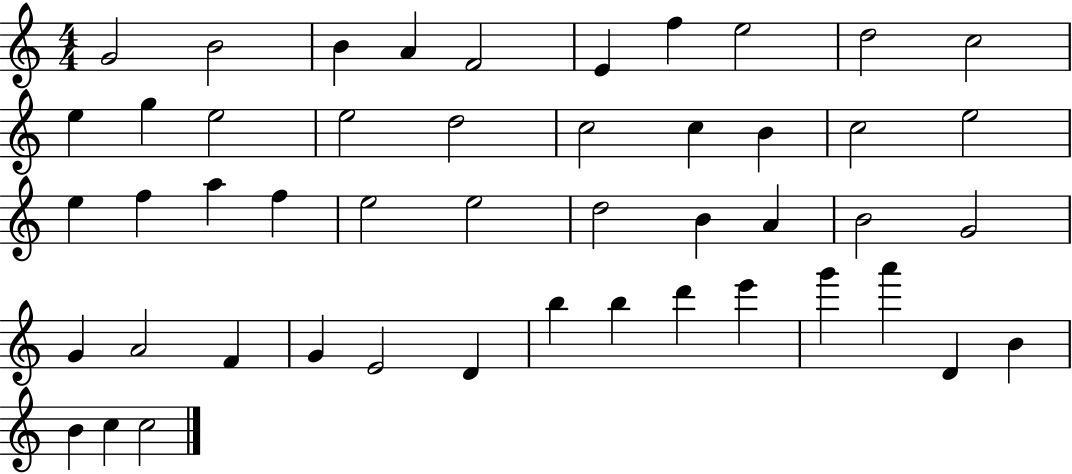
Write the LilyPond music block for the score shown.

{
  \clef treble
  \numericTimeSignature
  \time 4/4
  \key c \major
  g'2 b'2 | b'4 a'4 f'2 | e'4 f''4 e''2 | d''2 c''2 | \break e''4 g''4 e''2 | e''2 d''2 | c''2 c''4 b'4 | c''2 e''2 | \break e''4 f''4 a''4 f''4 | e''2 e''2 | d''2 b'4 a'4 | b'2 g'2 | \break g'4 a'2 f'4 | g'4 e'2 d'4 | b''4 b''4 d'''4 e'''4 | g'''4 a'''4 d'4 b'4 | \break b'4 c''4 c''2 | \bar "|."
}